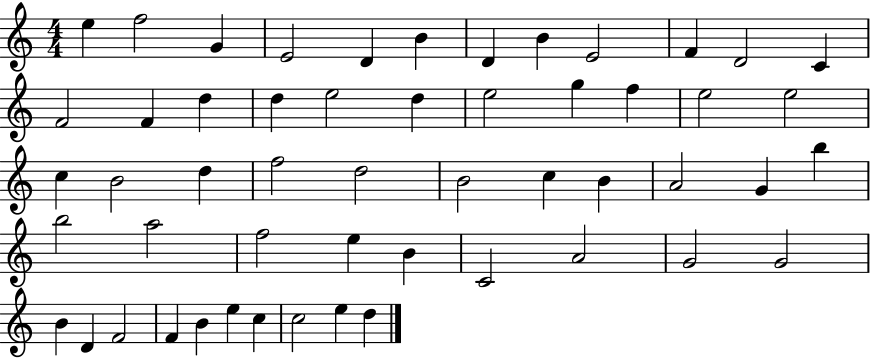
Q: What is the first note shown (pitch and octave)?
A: E5